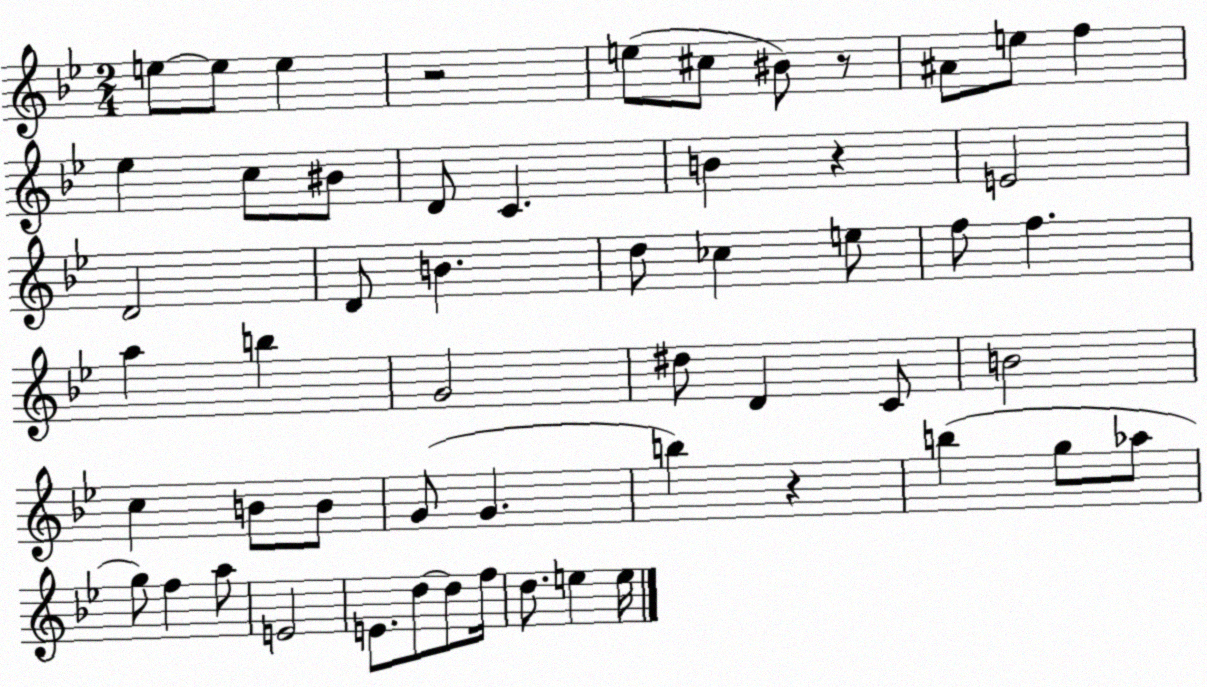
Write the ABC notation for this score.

X:1
T:
M:2/4
L:1/8
K:Bb
=e- =e =e2 | z4 | (=e ^c ^B) z | ^A =e f2 |
e2 c ^B | D C3 | =B2 z2 | =E4 |
D4 | D =B3 | d _c2 =e | f f3 |
a2 =b2 | G4 | ^d =D2 C | =B4 |
c2 =B =B | (G G3 | =b2) z2 | (=b2 g _a |
g) f2 a | =E4 | =E3/2 d- d f/2 | d3/2 =e2 =e/2 |]